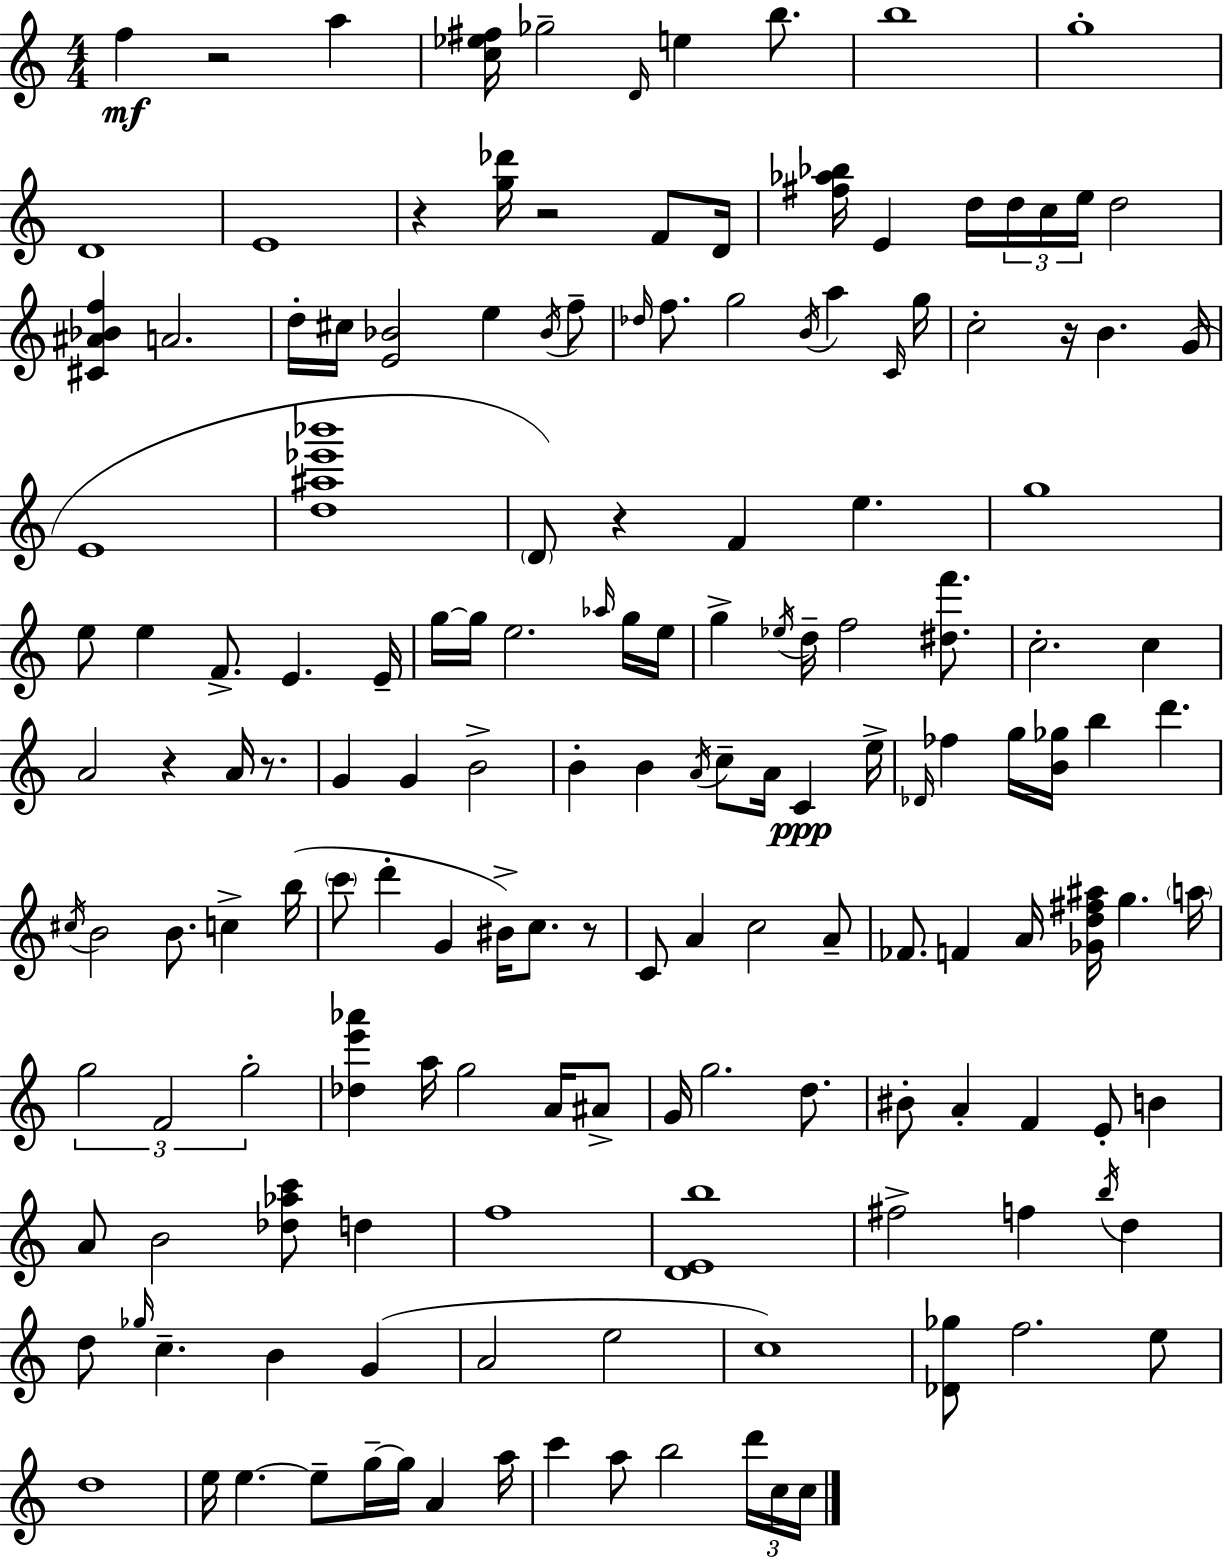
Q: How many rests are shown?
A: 8